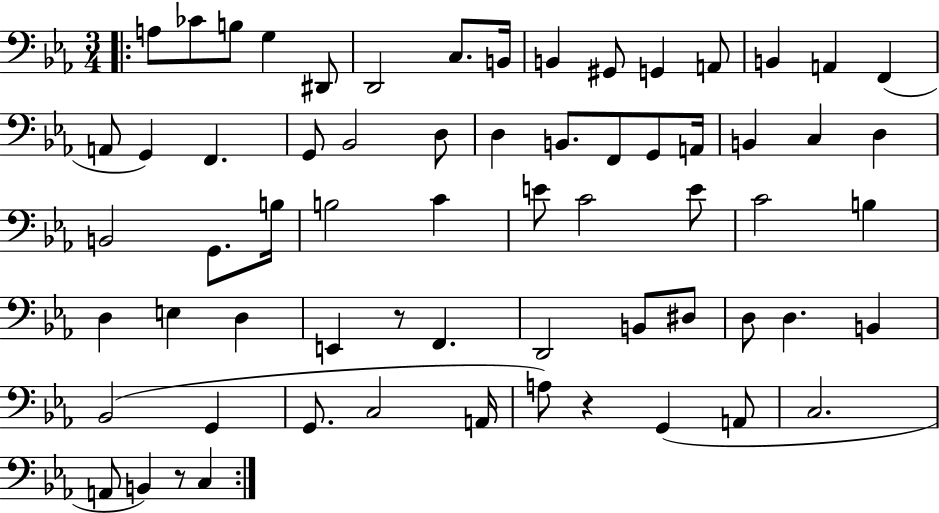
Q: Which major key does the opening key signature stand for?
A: Eb major